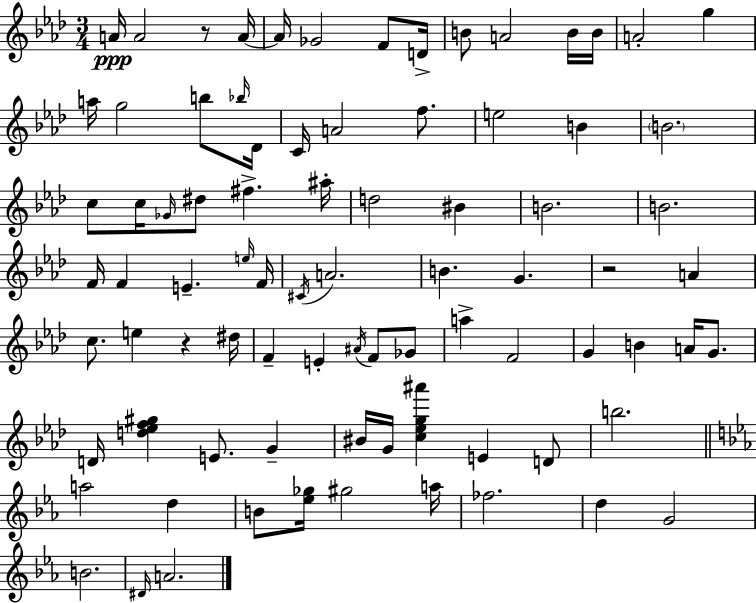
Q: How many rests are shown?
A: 3